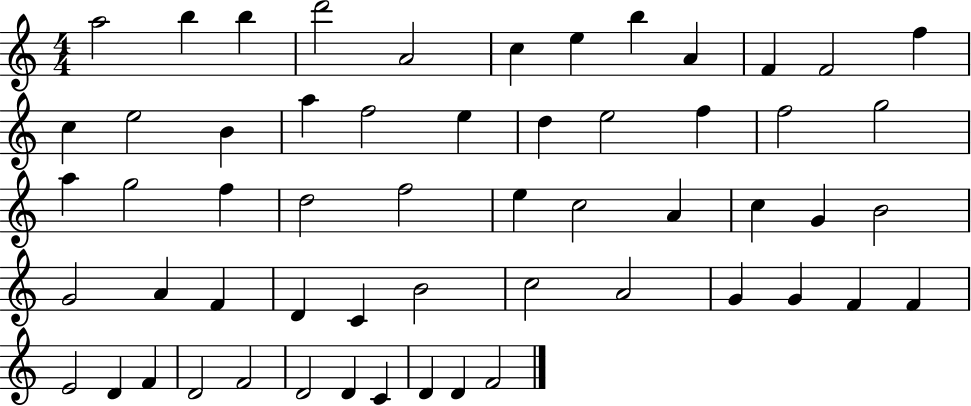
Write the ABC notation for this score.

X:1
T:
M:4/4
L:1/8
K:C
a4 b2 b2 | d'4 A4 | c2 e2 b2 A2 | F2 F4 f2 |
c2 e4 B2 | a2 f4 e2 | d2 e4 f2 | f4 g4 |
a2 g4 f2 | d4 f4 | e2 c4 A2 | c2 G2 B4 |
G4 A2 F2 | D2 C2 B4 | c4 A4 | G2 G2 F2 F2 |
E4 D2 F2 | D4 F4 | D4 D2 C2 | D2 D2 F4 |]